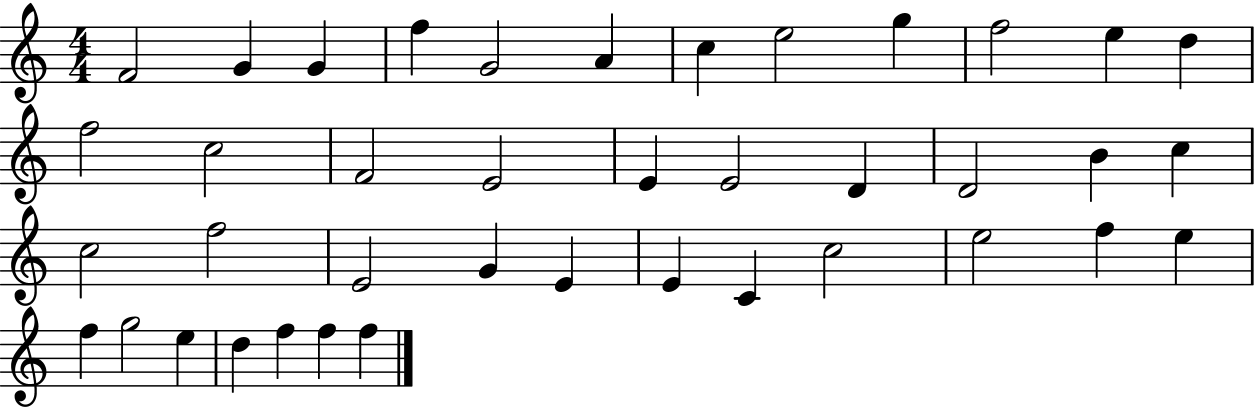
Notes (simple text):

F4/h G4/q G4/q F5/q G4/h A4/q C5/q E5/h G5/q F5/h E5/q D5/q F5/h C5/h F4/h E4/h E4/q E4/h D4/q D4/h B4/q C5/q C5/h F5/h E4/h G4/q E4/q E4/q C4/q C5/h E5/h F5/q E5/q F5/q G5/h E5/q D5/q F5/q F5/q F5/q